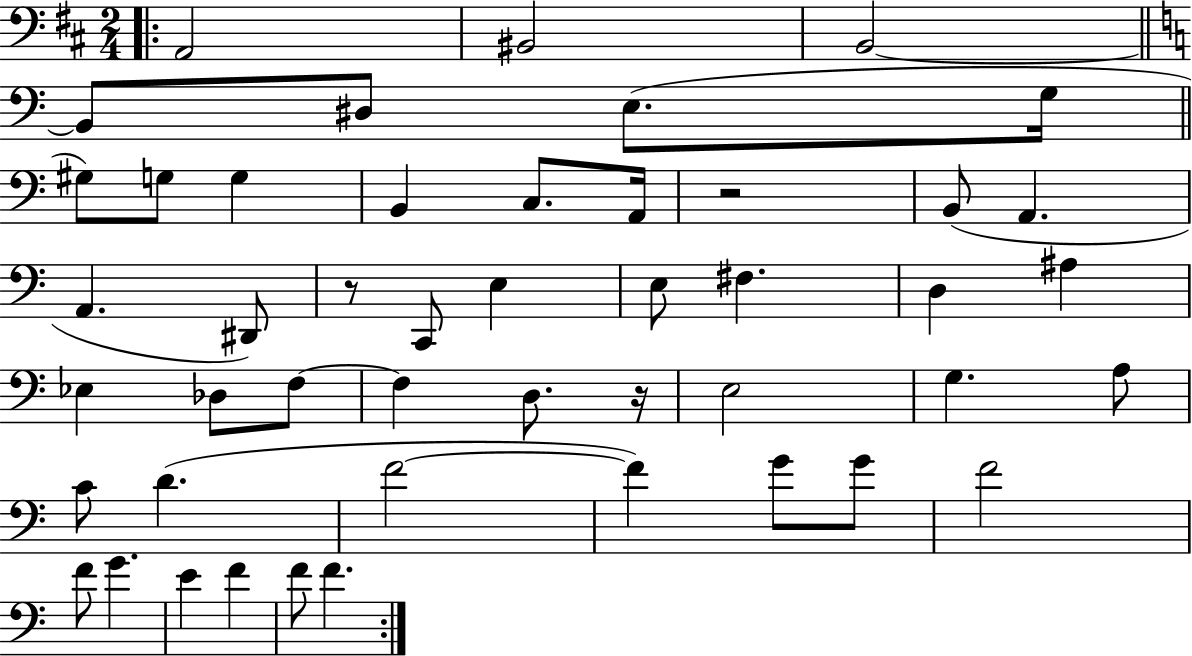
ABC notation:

X:1
T:
M:2/4
L:1/8
K:D clef=bass
|: A,,4 | ^B,,4 | B,,4- ||
K:C clef=bass
B,, ^D, (E,3/2 G,/2 ||
K:C clef=bass
^G,) =G, =G,2 | B,,2 C,3/2 A,,/2 | z4 | (B,, A,,3 |
A,,3 ^D,,) | z C,, E,2 | E, ^F,3 | D,2 ^A,2 |
_E,2 _D, F,- | F,2 D,3/2 z/2 | E,4 | G,3 A, |
C (D3 | F4- | F2) G G | F4 |
F G3 | E2 F2 | F F3 :|